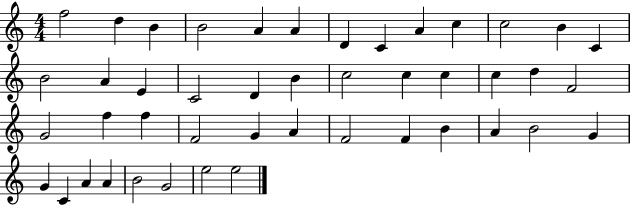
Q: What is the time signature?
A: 4/4